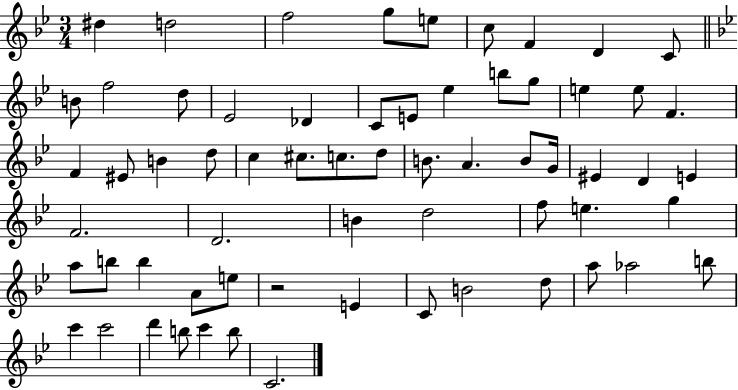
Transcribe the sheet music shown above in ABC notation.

X:1
T:
M:3/4
L:1/8
K:Bb
^d2 =d4 | f4 g =e | c F2 D2 C ||
K:Gm
=B f4 d | E4 _D2 | C =E _e2 =b g | =e2 =e F3 |
F2 ^E =B2 d | c2 ^c3/2 =c3/2 d | =B3/2 A3 =B G/2 | ^E2 D2 =E2 |
F6 | D6 | =B2 d4 | f =e3 g2 |
a =b =b2 A =e | z4 =E2 | C =B4 d | a _a4 =b |
c'2 c'4 | d'2 =b c'2 =b | C6 |]